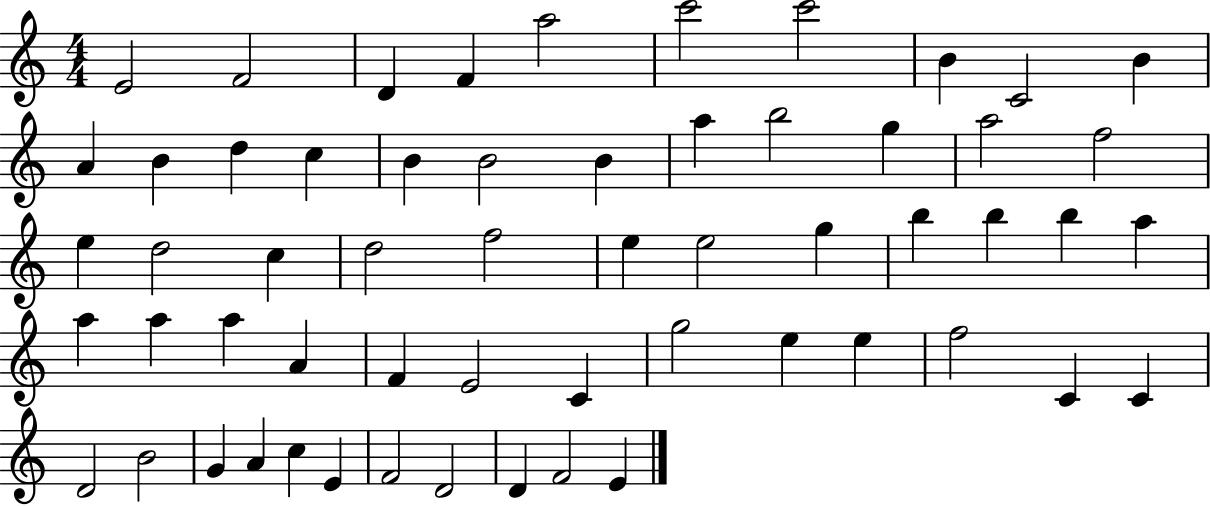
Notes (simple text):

E4/h F4/h D4/q F4/q A5/h C6/h C6/h B4/q C4/h B4/q A4/q B4/q D5/q C5/q B4/q B4/h B4/q A5/q B5/h G5/q A5/h F5/h E5/q D5/h C5/q D5/h F5/h E5/q E5/h G5/q B5/q B5/q B5/q A5/q A5/q A5/q A5/q A4/q F4/q E4/h C4/q G5/h E5/q E5/q F5/h C4/q C4/q D4/h B4/h G4/q A4/q C5/q E4/q F4/h D4/h D4/q F4/h E4/q